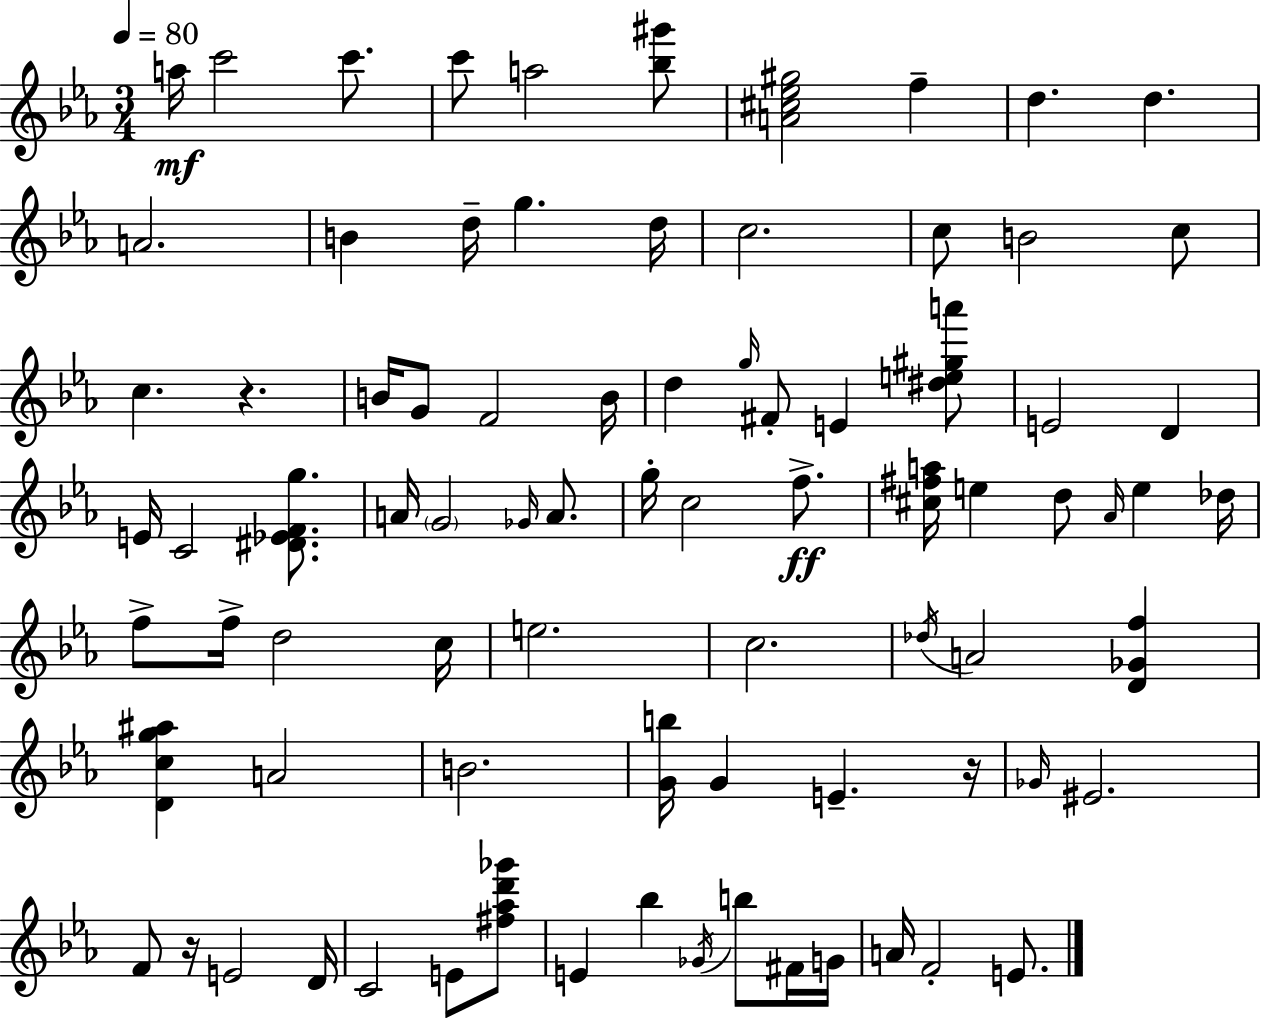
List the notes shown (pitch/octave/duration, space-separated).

A5/s C6/h C6/e. C6/e A5/h [Bb5,G#6]/e [A4,C#5,Eb5,G#5]/h F5/q D5/q. D5/q. A4/h. B4/q D5/s G5/q. D5/s C5/h. C5/e B4/h C5/e C5/q. R/q. B4/s G4/e F4/h B4/s D5/q {G5/s} F#4/e E4/q [D#5,E5,G#5,A6]/e E4/h D4/q E4/s C4/h [D#4,Eb4,F4,G5]/e. A4/s G4/h {Gb4/s} A4/e. G5/s C5/h F5/e. [C#5,F#5,A5]/s E5/q D5/e {Ab4/s} E5/q Db5/s F5/e F5/s D5/h C5/s E5/h. C5/h. {Db5/s} A4/h [D4,Gb4,F5]/q [D4,C5,G5,A#5]/q A4/h B4/h. [G4,B5]/s G4/q E4/q. R/s {Gb4/s} E#4/h. F4/e R/s E4/h D4/s C4/h E4/e [F#5,Ab5,D6,Gb6]/e E4/q Bb5/q {Gb4/s} B5/e F#4/s G4/s A4/s F4/h E4/e.